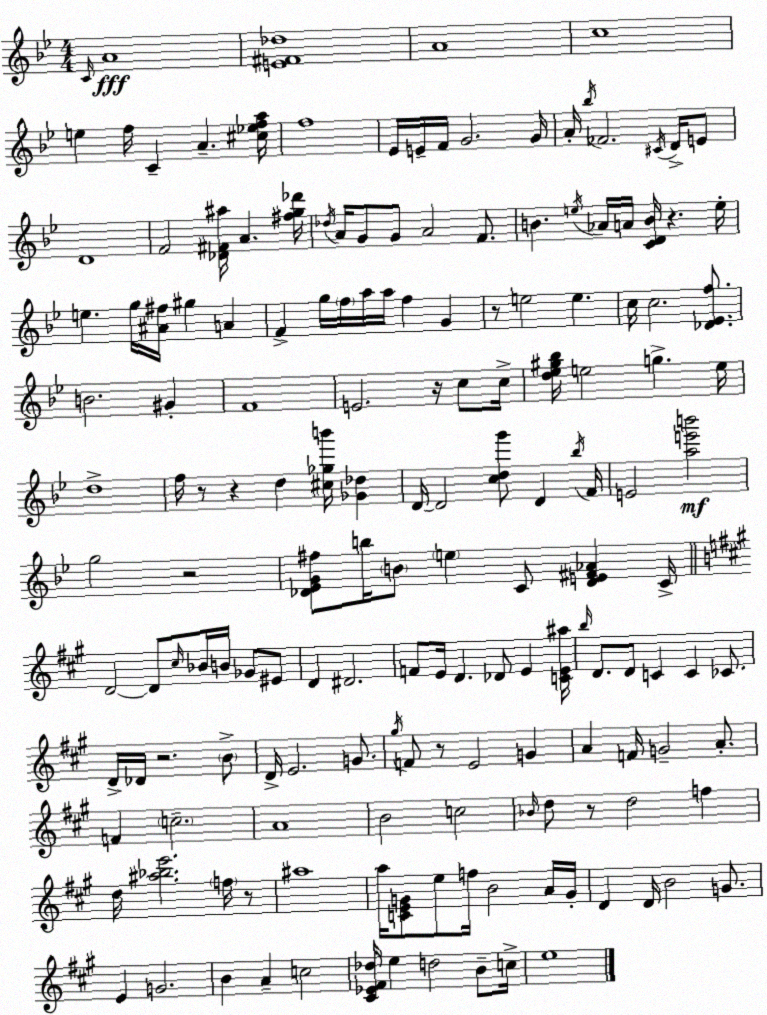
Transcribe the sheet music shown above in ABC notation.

X:1
T:
M:4/4
L:1/8
K:Gm
{C/2} !fff!A8 | [=E^F_d]8 | A8 | c8 |
=e2 f/2 !tenuto!C2 !tenuto!A3 [^c_efa]/2 | f8 | E/2 !tenuto!=E/2 F/2 G6 G/2 | .A/2 {/b/2} _F6 {/^C/2} !accent!D/2 =E |
D8 | F4 [_D^F^a]/2 =A3 [^fg_d']/2 | {/_d/2} A/2 G G A4 F3/2 | =B3 {/=e/2} _A/2 =A/2 [CD=B]/2 z3 .=e/2 |
=e3 g/2 [^A^f]/2 ^g2 =A2 | !accent!F2 g/2 f/2 a/2 a/2 f2 G2 | z =e4 =e3 | c/2 c6 [_DEf]3/2 |
=B6 .^G2 | F8 | =E6 z/2 c !accent!c/2 | [de^gb]/2 =e4 !accent!=g3 =e/2 |
!accent!d8 | f/2 z z2 d2 [^c_g=b']/2 [_G_d]2 | D/2- D4 [cdg'] D2 {/b/2} F/2 | =E4 !mf![a=e'=b']4 |
g4 z4 | [_DEG^f] =b/2 =B =e2 C [_D=E^F_A]2 !accent!C/2 ||
K:A
D4- D {c/2} _B/2 =B/2 _G ^E | D2 ^D6 | =F E/2 D3 _D E2 [=CE^a]/2 | {b/2} D3/2 D =C2 =C2 _C3/2 |
!accent!D/2 _D/2 z6 !accent!B | !accent!D/2 E6 =G3/2 | {/g/2} =F z E4 =G2 | A2 =F/2 !tenuto!=G4 .A3/2 |
=F2 !tenuto!=c6 | A8 | B4 =c4 | {_B/2} d z d4 =f2 |
d/2 [^a_be']6 =f/2 z | ^a8 | a/2 [=CE=G] e =f/2 B4 A/2 .=G/2 | D2 D/2 B4 =G3/2 |
E2 =G6 | B2 !tenuto!A2 =c4 | [C_EF_d]/2 =e2 =d4 !tenuto!B !accent!=c/2 | e8 |]